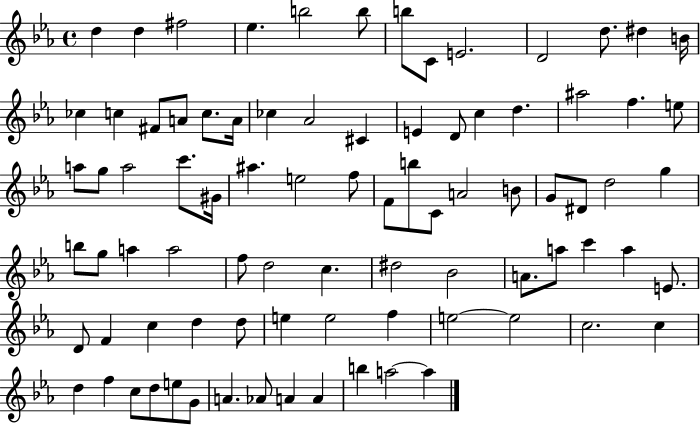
{
  \clef treble
  \time 4/4
  \defaultTimeSignature
  \key ees \major
  d''4 d''4 fis''2 | ees''4. b''2 b''8 | b''8 c'8 e'2. | d'2 d''8. dis''4 b'16 | \break ces''4 c''4 fis'8 a'8 c''8. a'16 | ces''4 aes'2 cis'4 | e'4 d'8 c''4 d''4. | ais''2 f''4. e''8 | \break a''8 g''8 a''2 c'''8. gis'16 | ais''4. e''2 f''8 | f'8 b''8 c'8 a'2 b'8 | g'8 dis'8 d''2 g''4 | \break b''8 g''8 a''4 a''2 | f''8 d''2 c''4. | dis''2 bes'2 | a'8. a''8 c'''4 a''4 e'8. | \break d'8 f'4 c''4 d''4 d''8 | e''4 e''2 f''4 | e''2~ e''2 | c''2. c''4 | \break d''4 f''4 c''8 d''8 e''8 g'8 | a'4. aes'8 a'4 a'4 | b''4 a''2~ a''4 | \bar "|."
}